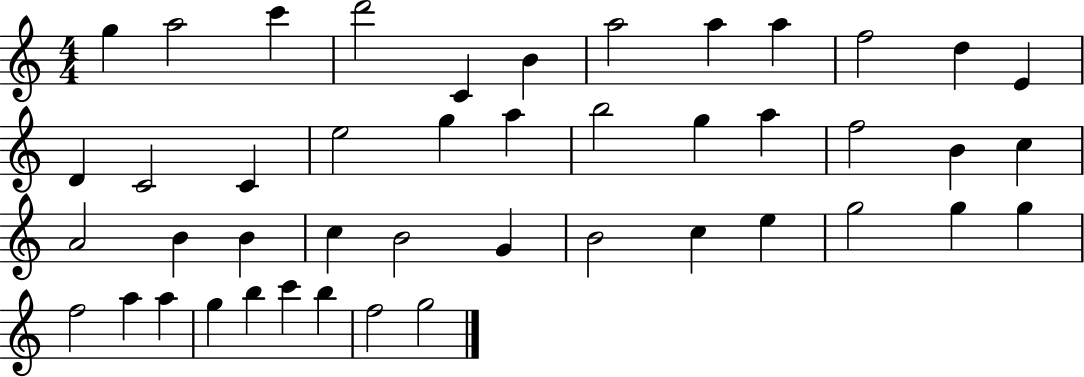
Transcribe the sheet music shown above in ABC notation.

X:1
T:
M:4/4
L:1/8
K:C
g2 a4 c'2 | d'4 C2 B2 | a4 a2 a2 | f4 d2 E2 |
D2 C4 C2 | e4 g2 a2 | b4 g2 a2 | f4 B2 c2 |
A4 B2 B2 | c2 B4 G2 | B4 c2 e2 | g4 g2 g2 |
f4 a2 a2 | g2 b2 c'2 b2 | f4 g4 |]